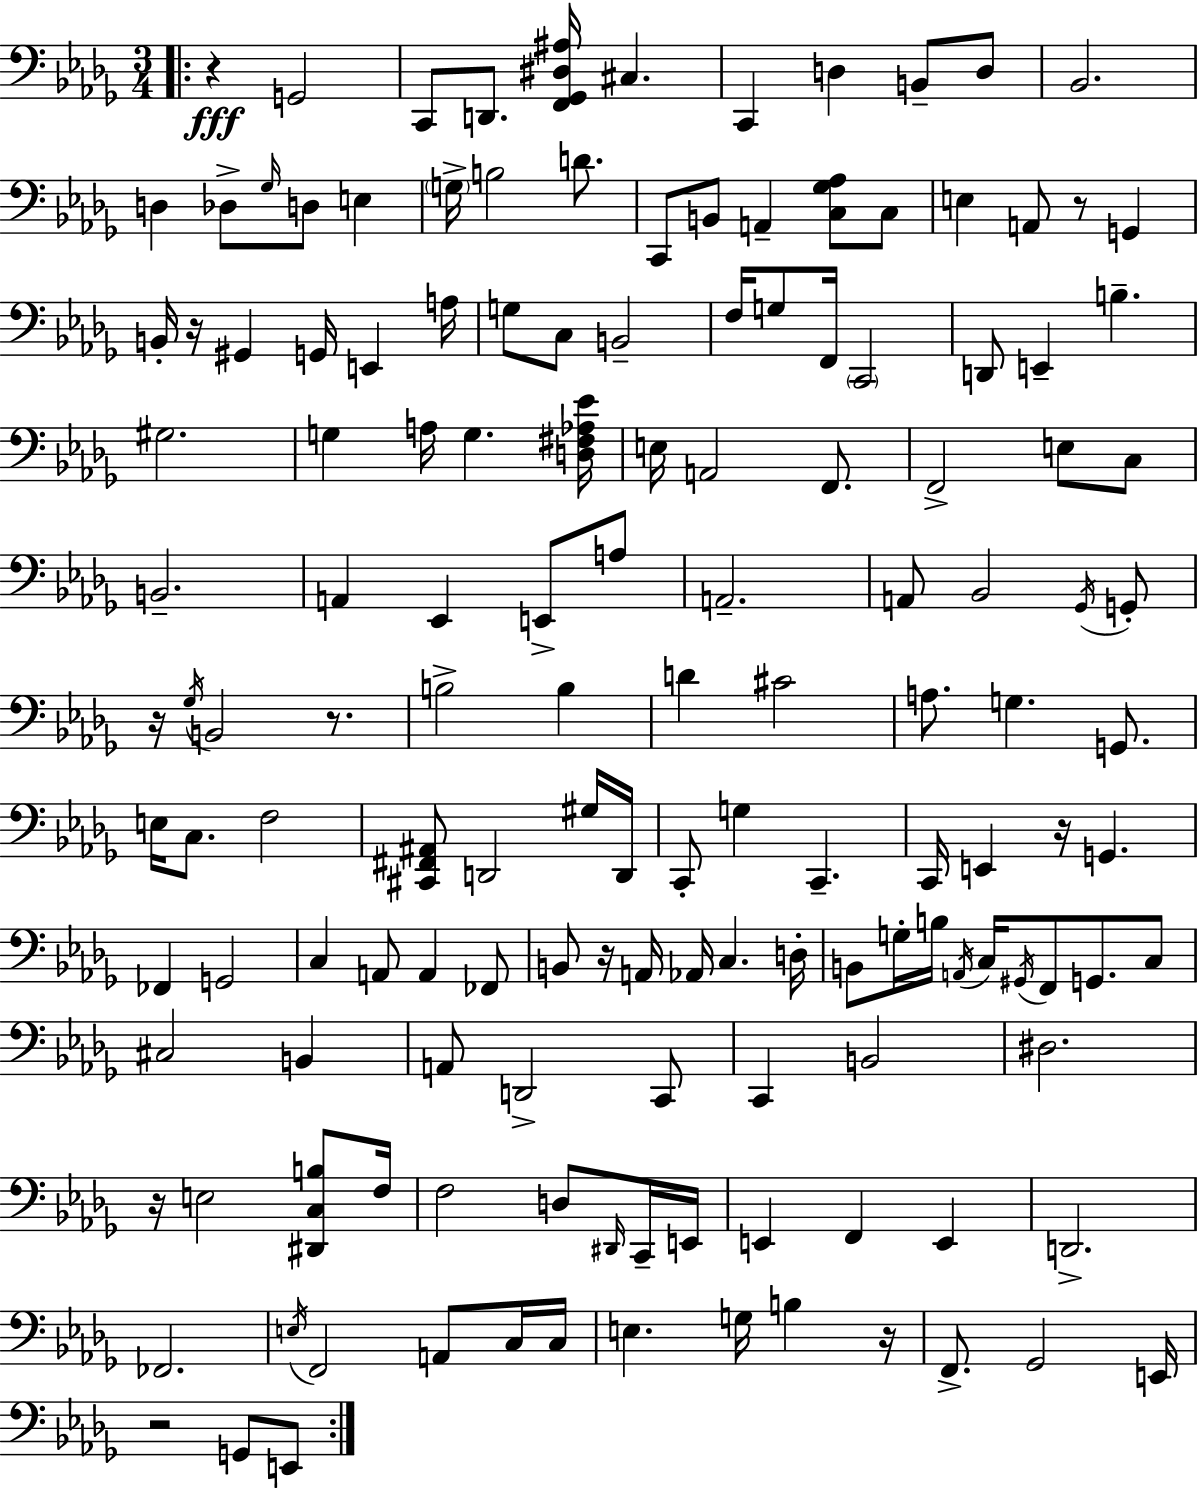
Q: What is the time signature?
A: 3/4